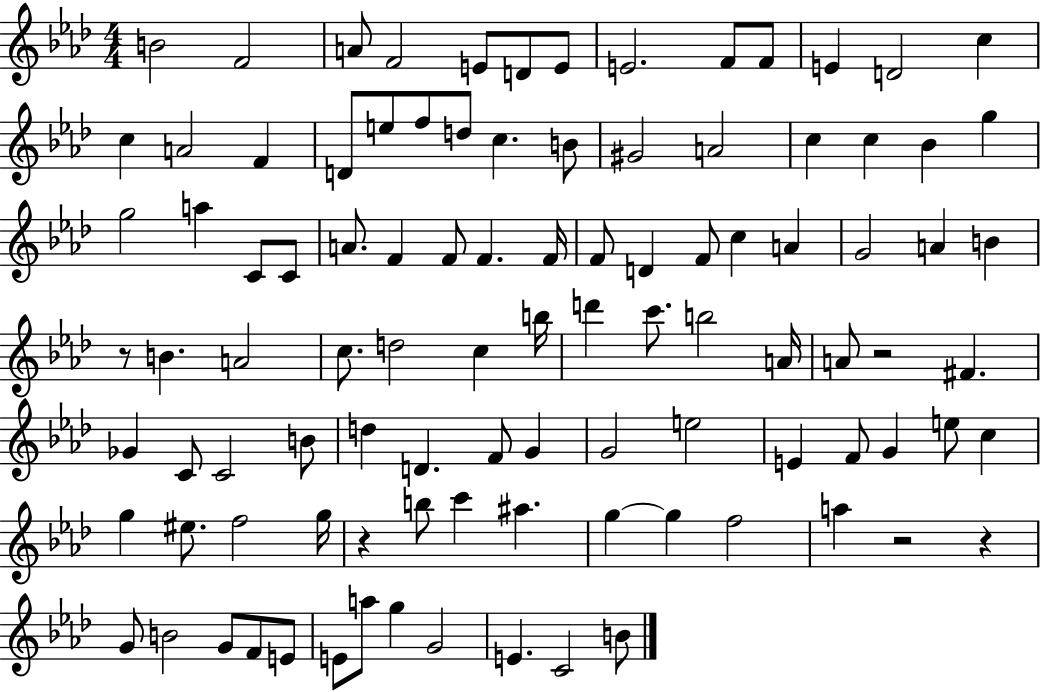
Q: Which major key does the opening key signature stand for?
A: Ab major